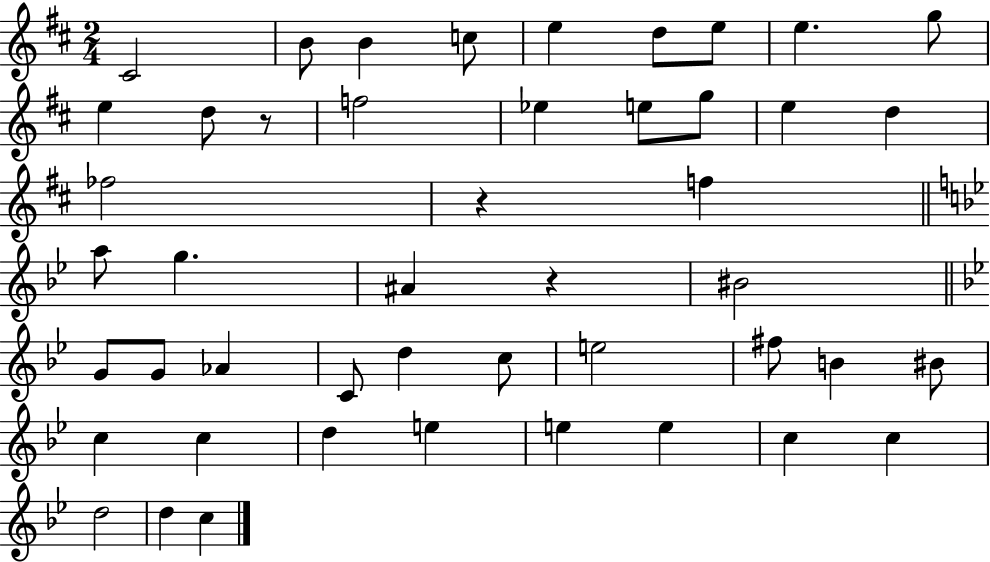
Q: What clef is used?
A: treble